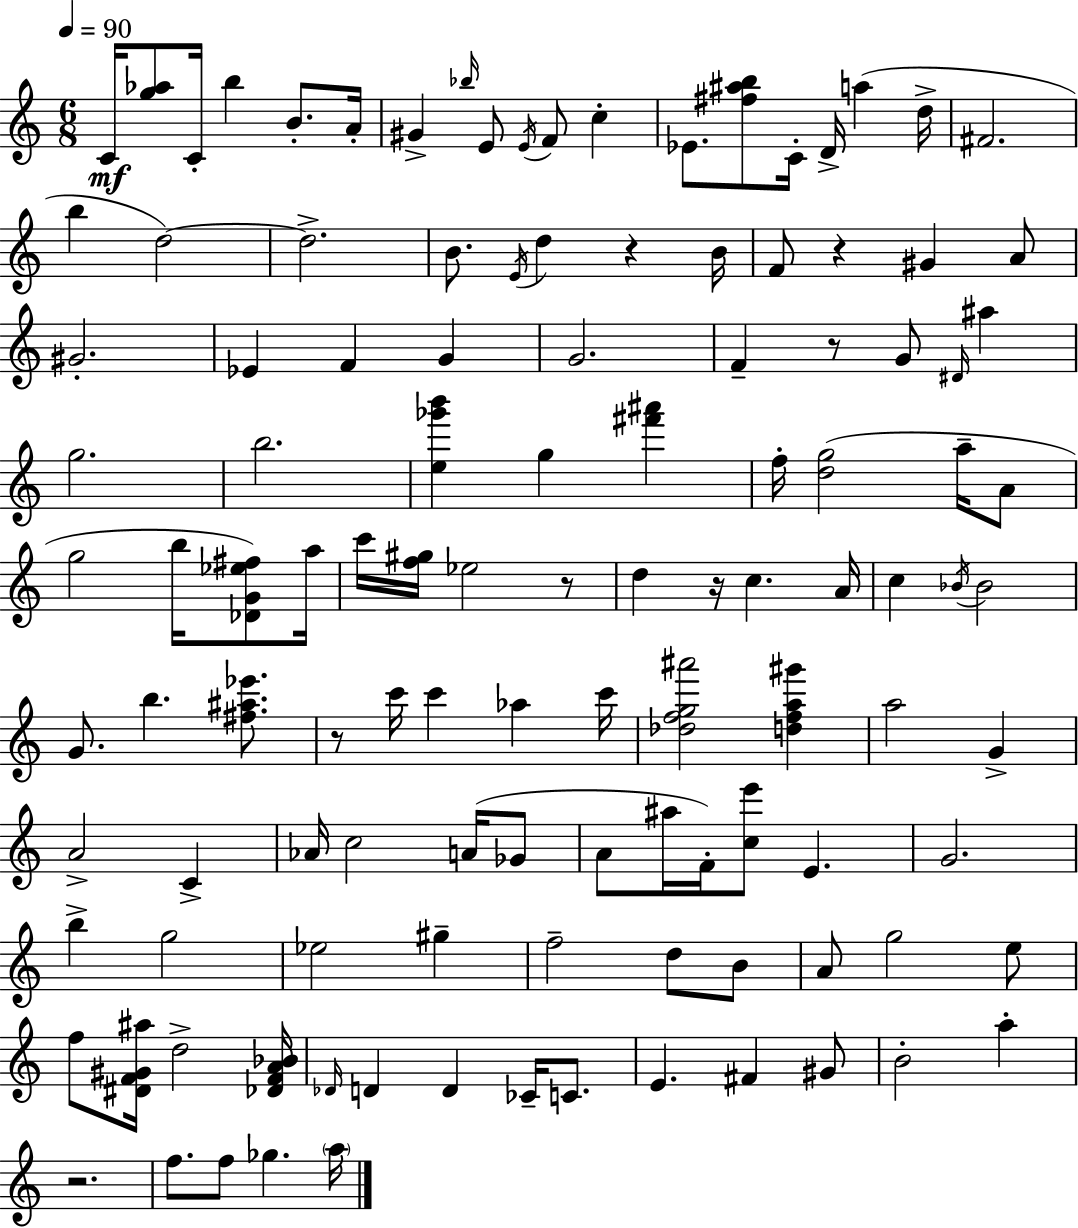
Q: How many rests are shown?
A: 7